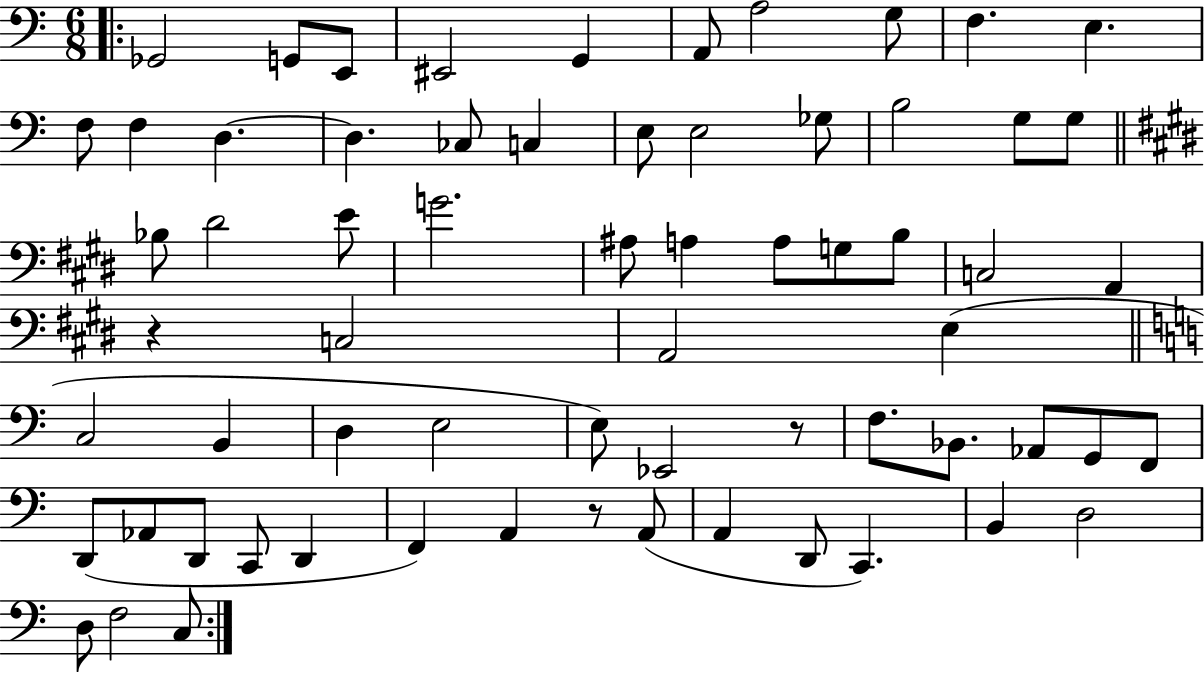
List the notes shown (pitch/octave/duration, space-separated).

Gb2/h G2/e E2/e E#2/h G2/q A2/e A3/h G3/e F3/q. E3/q. F3/e F3/q D3/q. D3/q. Cb3/e C3/q E3/e E3/h Gb3/e B3/h G3/e G3/e Bb3/e D#4/h E4/e G4/h. A#3/e A3/q A3/e G3/e B3/e C3/h A2/q R/q C3/h A2/h E3/q C3/h B2/q D3/q E3/h E3/e Eb2/h R/e F3/e. Bb2/e. Ab2/e G2/e F2/e D2/e Ab2/e D2/e C2/e D2/q F2/q A2/q R/e A2/e A2/q D2/e C2/q. B2/q D3/h D3/e F3/h C3/e